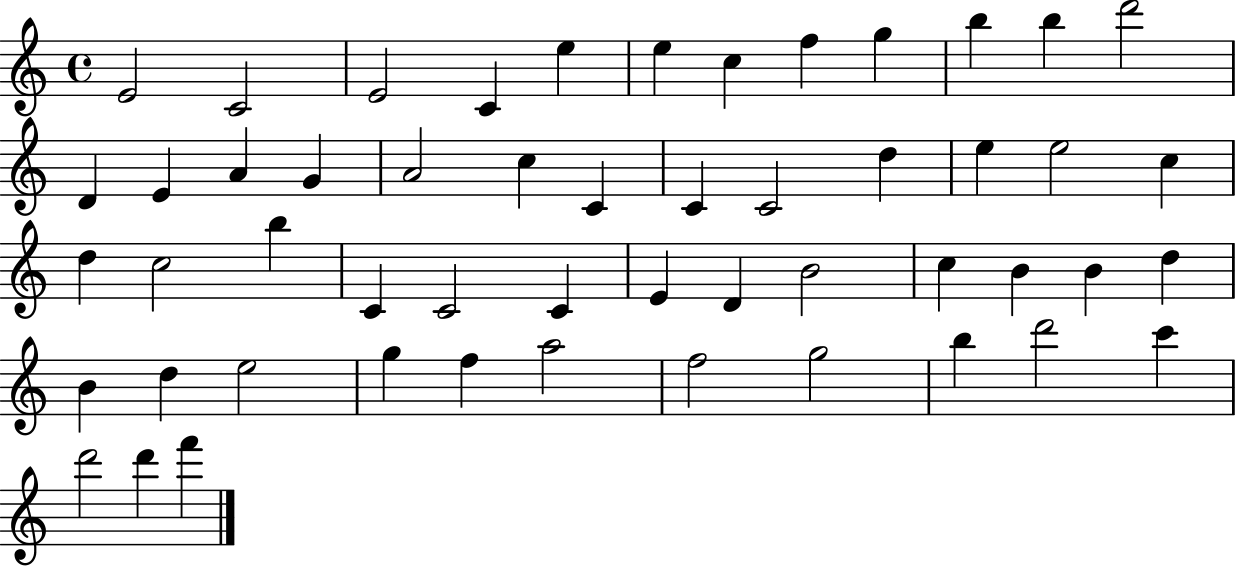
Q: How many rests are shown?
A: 0